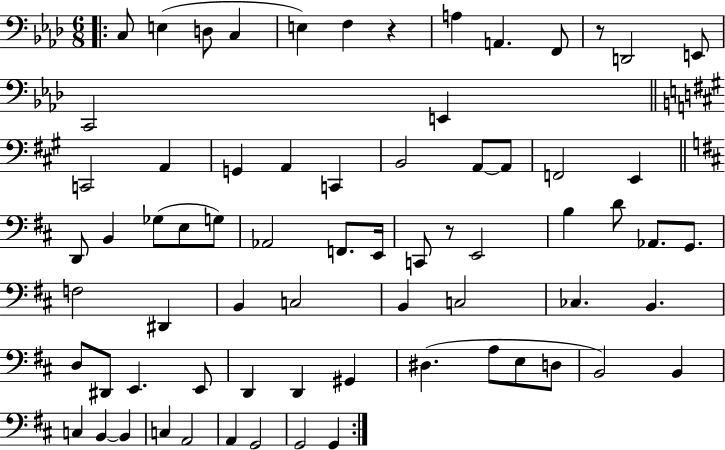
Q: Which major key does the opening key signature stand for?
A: Ab major